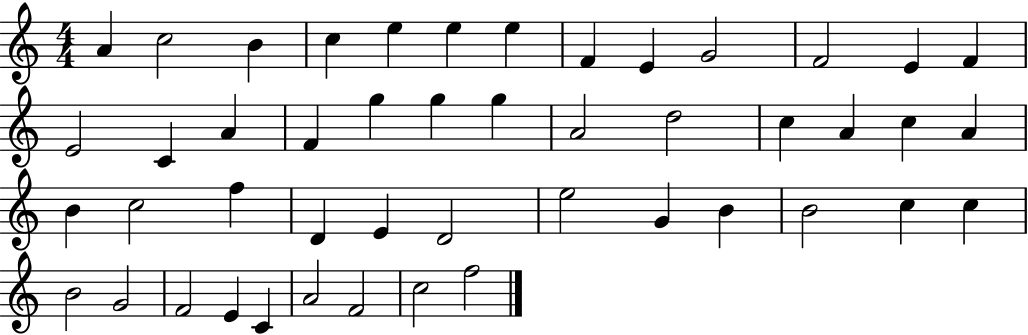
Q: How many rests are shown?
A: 0